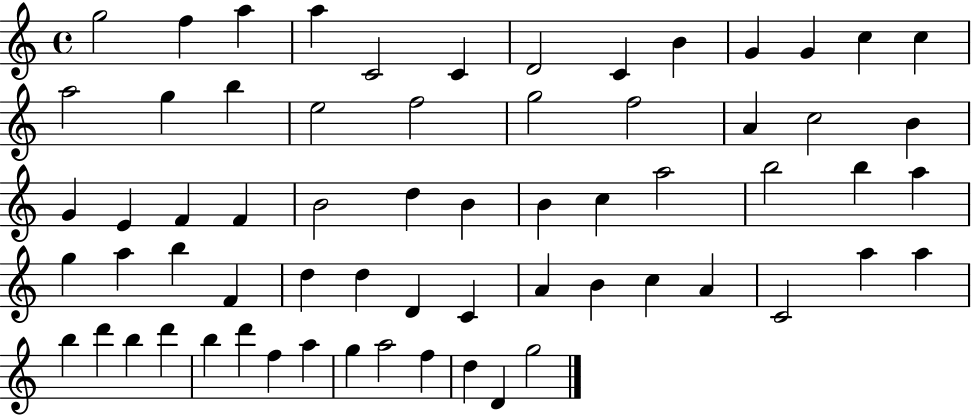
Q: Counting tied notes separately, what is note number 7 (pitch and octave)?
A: D4